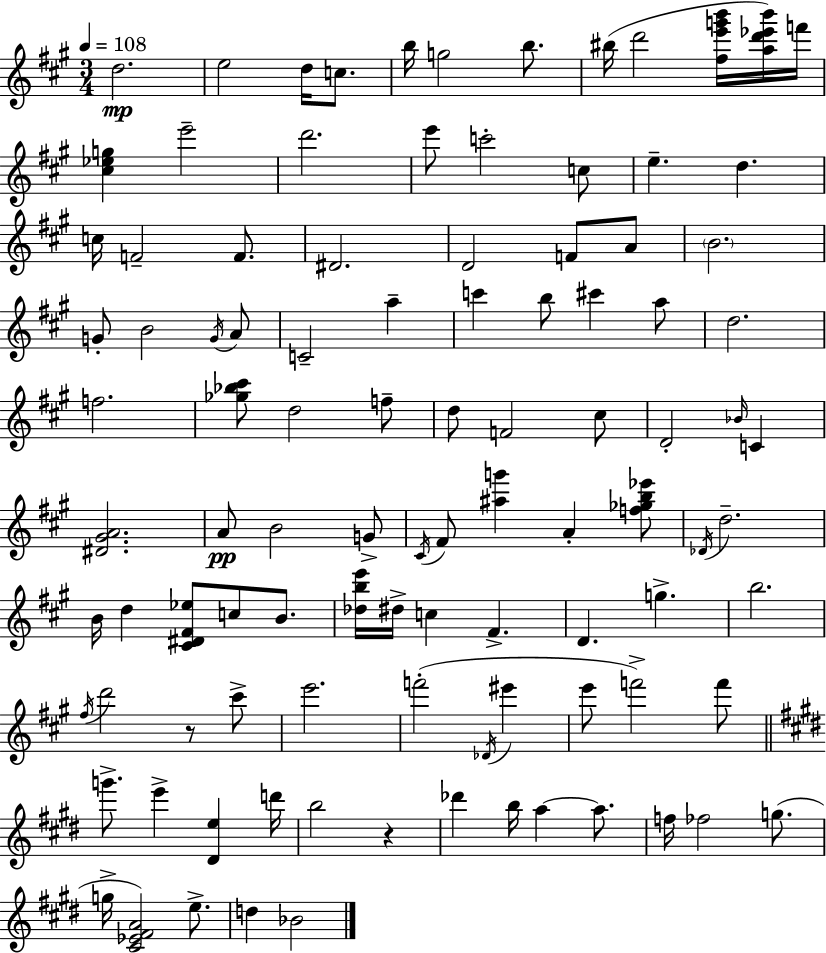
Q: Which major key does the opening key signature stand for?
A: A major